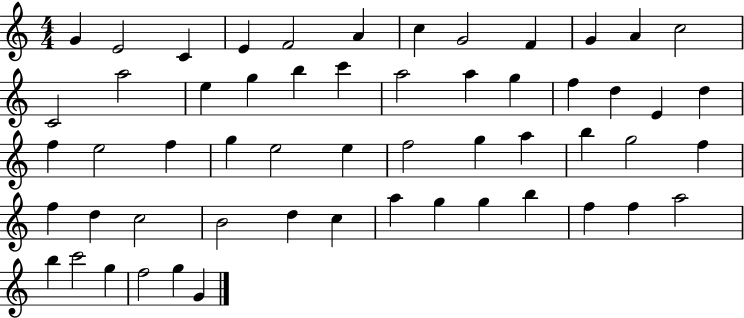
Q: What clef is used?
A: treble